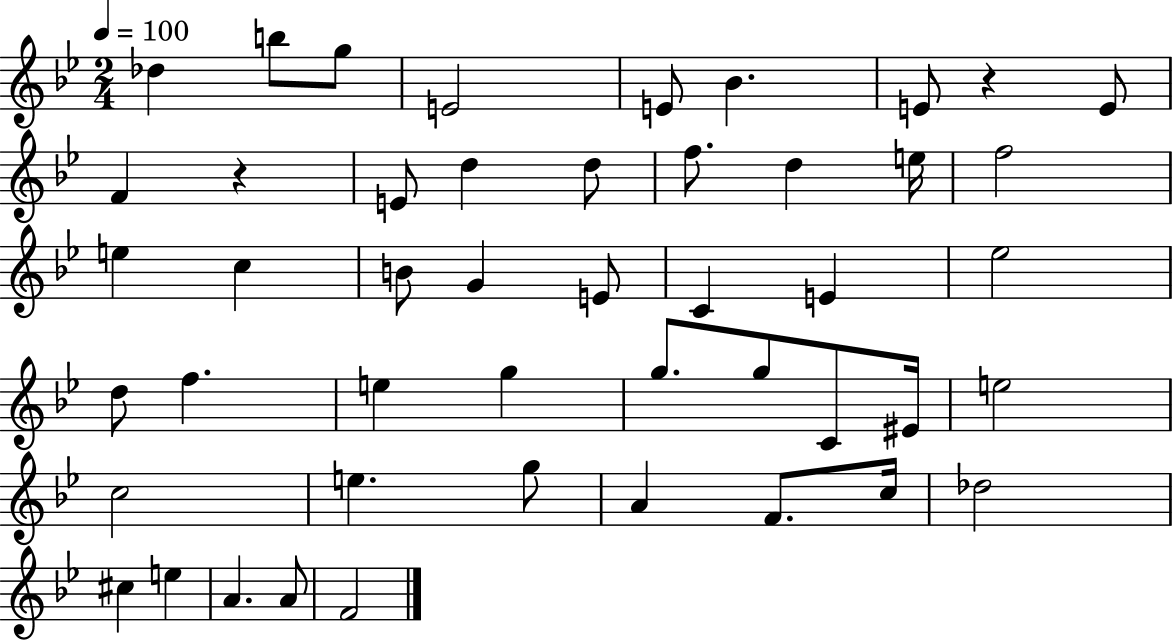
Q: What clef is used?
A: treble